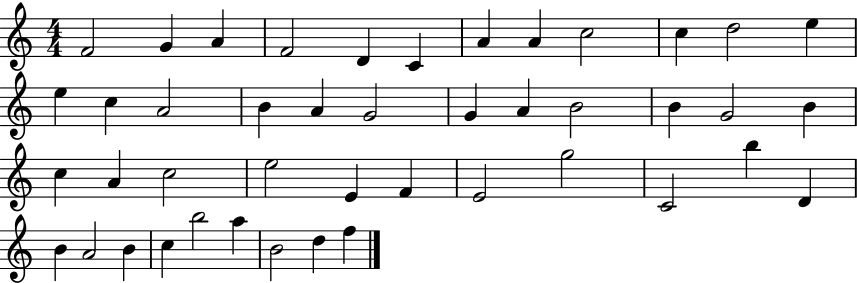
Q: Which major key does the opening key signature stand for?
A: C major